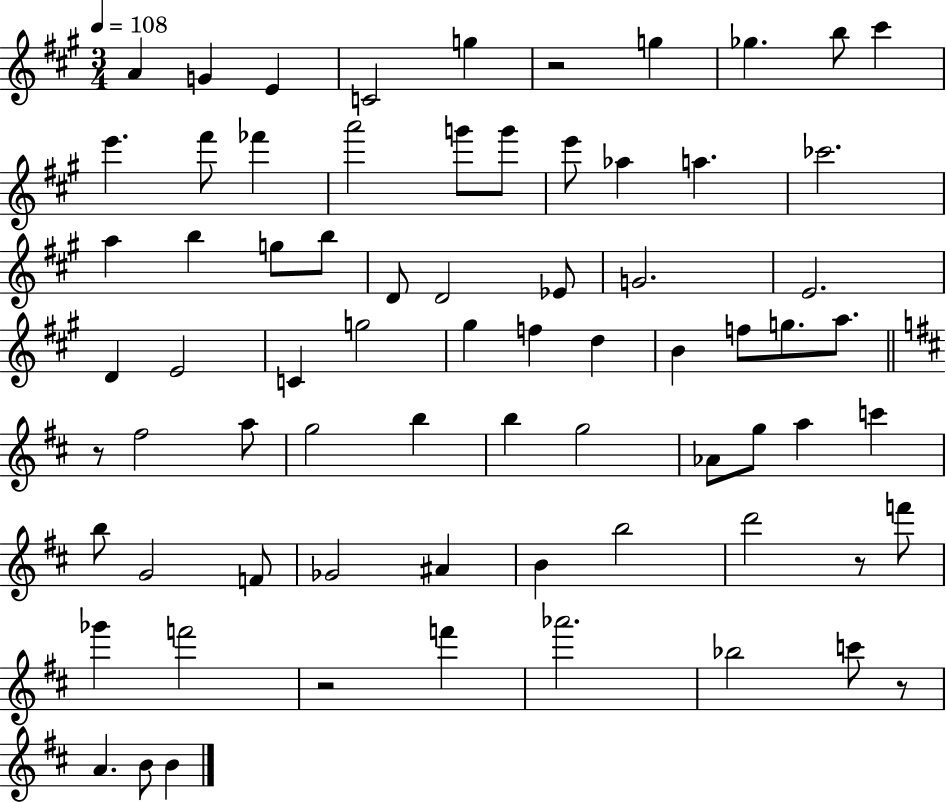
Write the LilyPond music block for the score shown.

{
  \clef treble
  \numericTimeSignature
  \time 3/4
  \key a \major
  \tempo 4 = 108
  a'4 g'4 e'4 | c'2 g''4 | r2 g''4 | ges''4. b''8 cis'''4 | \break e'''4. fis'''8 fes'''4 | a'''2 g'''8 g'''8 | e'''8 aes''4 a''4. | ces'''2. | \break a''4 b''4 g''8 b''8 | d'8 d'2 ees'8 | g'2. | e'2. | \break d'4 e'2 | c'4 g''2 | gis''4 f''4 d''4 | b'4 f''8 g''8. a''8. | \break \bar "||" \break \key d \major r8 fis''2 a''8 | g''2 b''4 | b''4 g''2 | aes'8 g''8 a''4 c'''4 | \break b''8 g'2 f'8 | ges'2 ais'4 | b'4 b''2 | d'''2 r8 f'''8 | \break ges'''4 f'''2 | r2 f'''4 | aes'''2. | bes''2 c'''8 r8 | \break a'4. b'8 b'4 | \bar "|."
}